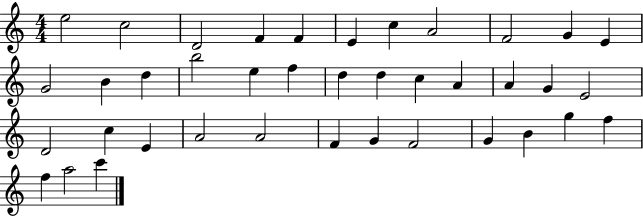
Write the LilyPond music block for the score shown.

{
  \clef treble
  \numericTimeSignature
  \time 4/4
  \key c \major
  e''2 c''2 | d'2 f'4 f'4 | e'4 c''4 a'2 | f'2 g'4 e'4 | \break g'2 b'4 d''4 | b''2 e''4 f''4 | d''4 d''4 c''4 a'4 | a'4 g'4 e'2 | \break d'2 c''4 e'4 | a'2 a'2 | f'4 g'4 f'2 | g'4 b'4 g''4 f''4 | \break f''4 a''2 c'''4 | \bar "|."
}